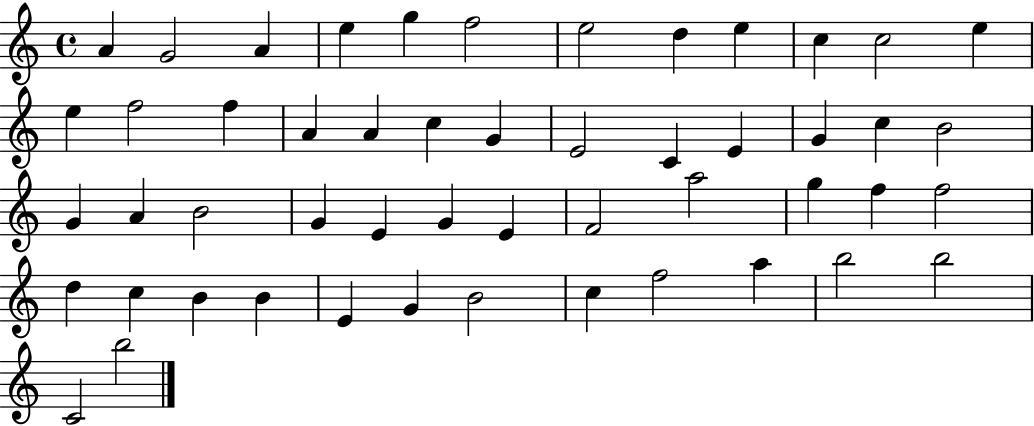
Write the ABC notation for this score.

X:1
T:
M:C
L:1/8
K:C
A2 G4 A2 | e2 g2 f4 | e4 d2 e2 | c2 c4 e2 |
e2 f4 f2 | A2 A2 c2 G2 | E4 C2 E2 | G2 c2 B4 |
G2 A2 B4 | G2 E2 G2 E2 | F4 a4 | g2 f2 f4 |
d2 c2 B2 B2 | E2 G2 B4 | c2 f4 a2 | b4 b4 |
C4 b4 |]